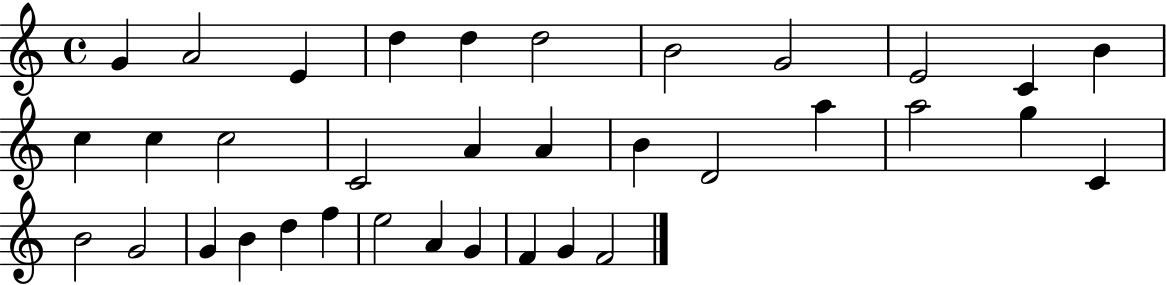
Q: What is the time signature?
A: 4/4